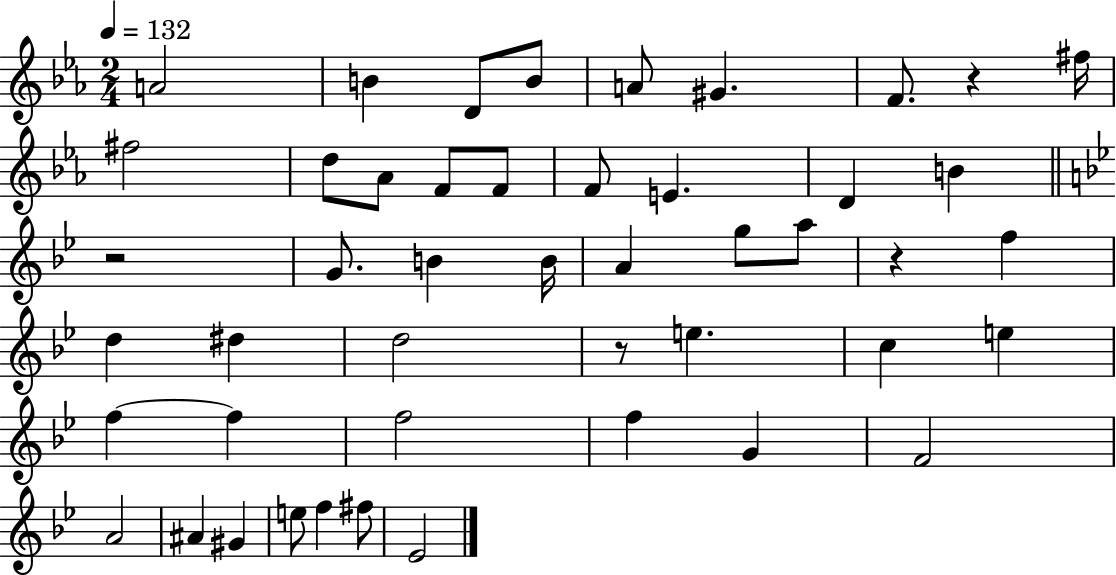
A4/h B4/q D4/e B4/e A4/e G#4/q. F4/e. R/q F#5/s F#5/h D5/e Ab4/e F4/e F4/e F4/e E4/q. D4/q B4/q R/h G4/e. B4/q B4/s A4/q G5/e A5/e R/q F5/q D5/q D#5/q D5/h R/e E5/q. C5/q E5/q F5/q F5/q F5/h F5/q G4/q F4/h A4/h A#4/q G#4/q E5/e F5/q F#5/e Eb4/h